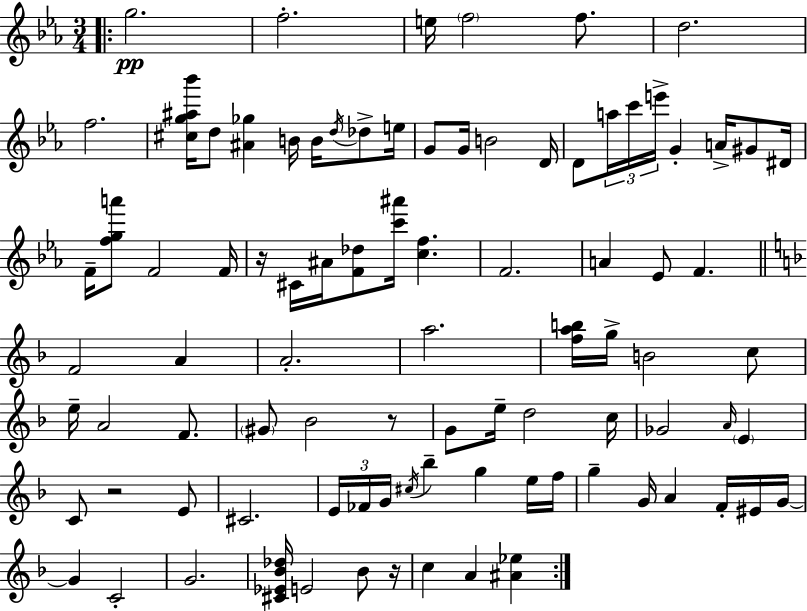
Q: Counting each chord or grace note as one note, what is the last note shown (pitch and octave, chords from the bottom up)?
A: [A#4,Eb5]